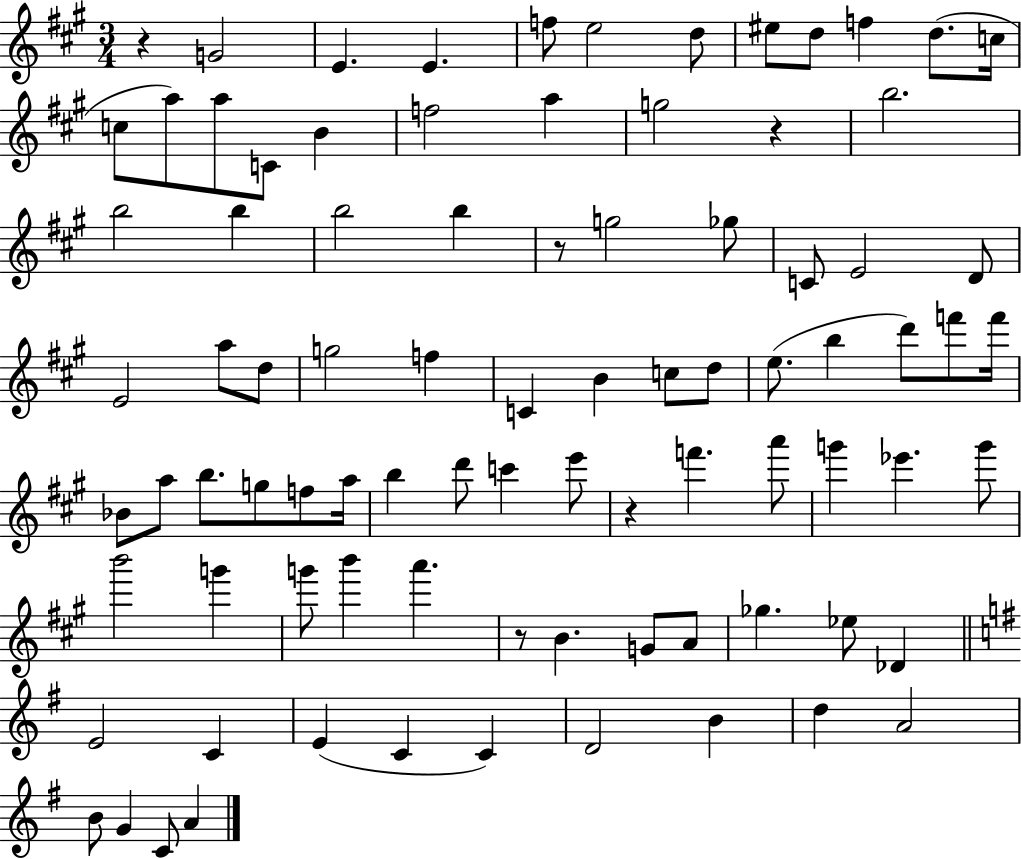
{
  \clef treble
  \numericTimeSignature
  \time 3/4
  \key a \major
  r4 g'2 | e'4. e'4. | f''8 e''2 d''8 | eis''8 d''8 f''4 d''8.( c''16 | \break c''8 a''8) a''8 c'8 b'4 | f''2 a''4 | g''2 r4 | b''2. | \break b''2 b''4 | b''2 b''4 | r8 g''2 ges''8 | c'8 e'2 d'8 | \break e'2 a''8 d''8 | g''2 f''4 | c'4 b'4 c''8 d''8 | e''8.( b''4 d'''8) f'''8 f'''16 | \break bes'8 a''8 b''8. g''8 f''8 a''16 | b''4 d'''8 c'''4 e'''8 | r4 f'''4. a'''8 | g'''4 ees'''4. g'''8 | \break b'''2 g'''4 | g'''8 b'''4 a'''4. | r8 b'4. g'8 a'8 | ges''4. ees''8 des'4 | \break \bar "||" \break \key e \minor e'2 c'4 | e'4( c'4 c'4) | d'2 b'4 | d''4 a'2 | \break b'8 g'4 c'8 a'4 | \bar "|."
}